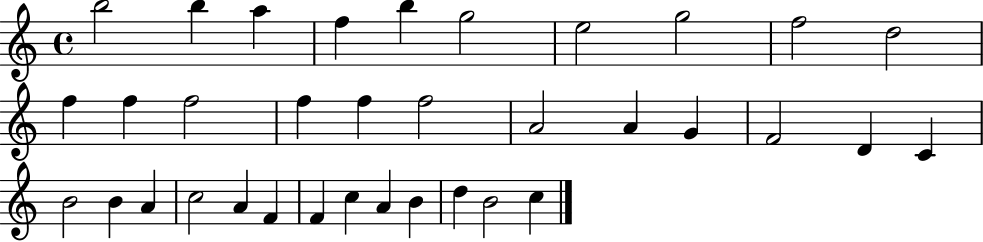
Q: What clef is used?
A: treble